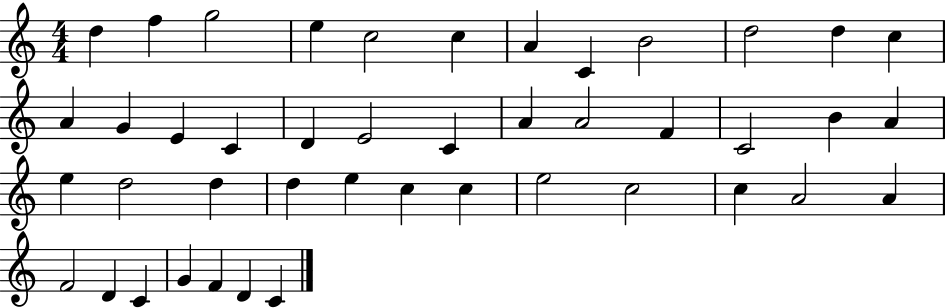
D5/q F5/q G5/h E5/q C5/h C5/q A4/q C4/q B4/h D5/h D5/q C5/q A4/q G4/q E4/q C4/q D4/q E4/h C4/q A4/q A4/h F4/q C4/h B4/q A4/q E5/q D5/h D5/q D5/q E5/q C5/q C5/q E5/h C5/h C5/q A4/h A4/q F4/h D4/q C4/q G4/q F4/q D4/q C4/q